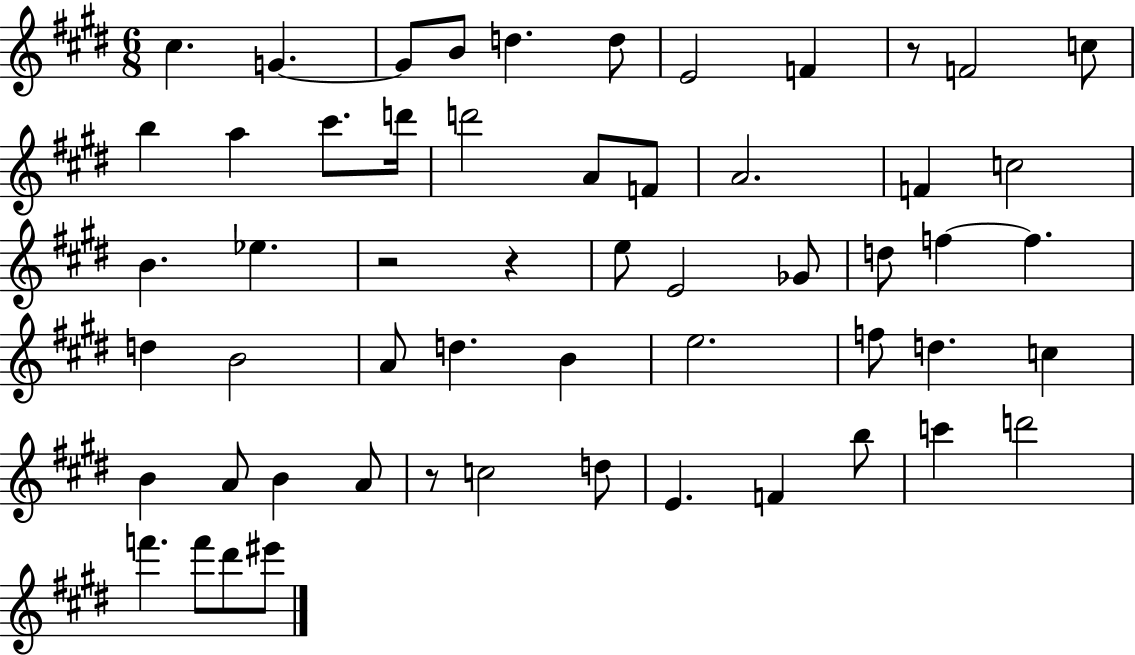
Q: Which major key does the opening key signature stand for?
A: E major